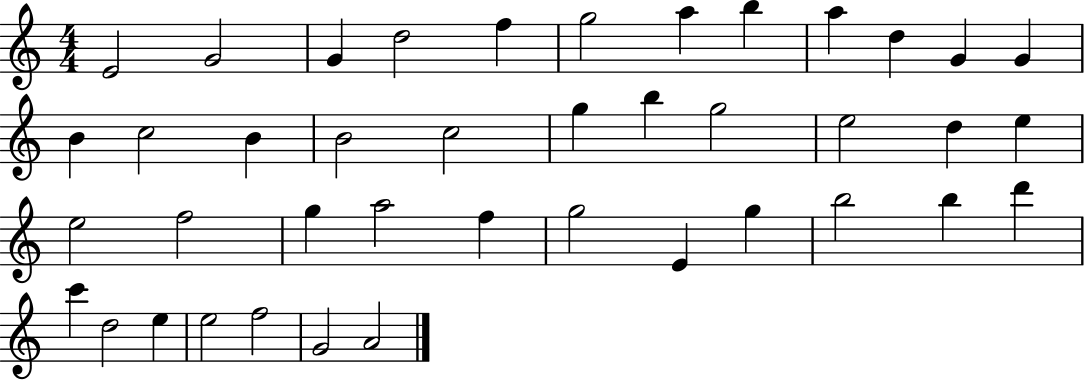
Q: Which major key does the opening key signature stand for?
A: C major